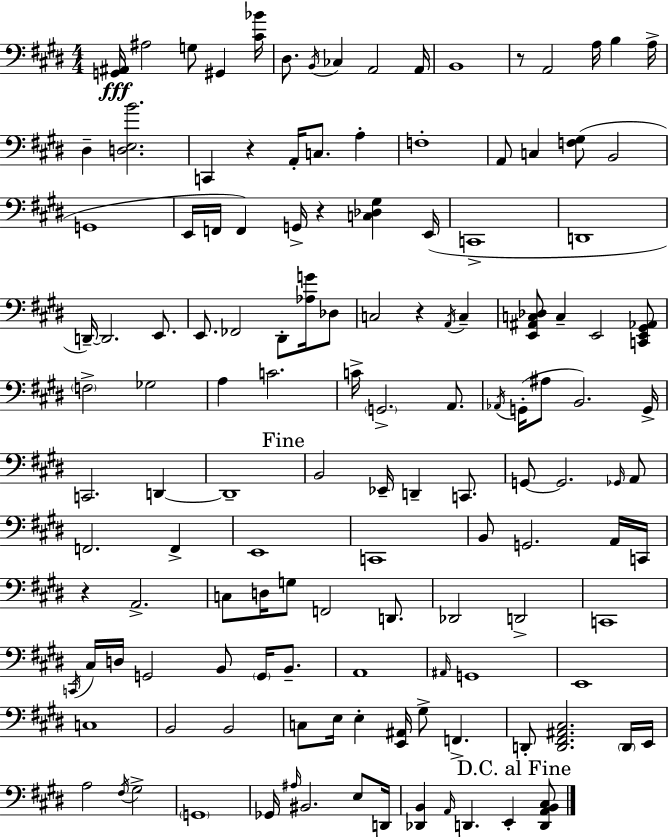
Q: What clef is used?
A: bass